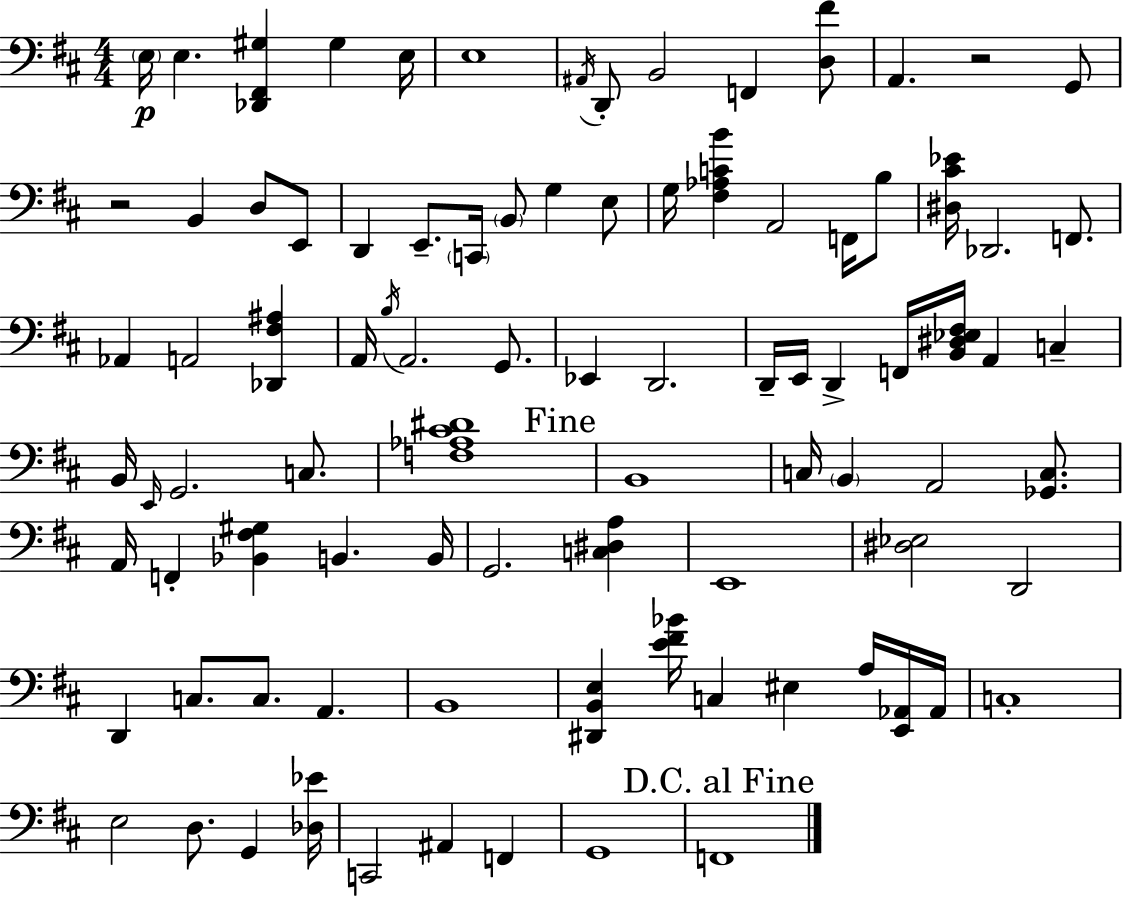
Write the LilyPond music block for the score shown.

{
  \clef bass
  \numericTimeSignature
  \time 4/4
  \key d \major
  \parenthesize e16\p e4. <des, fis, gis>4 gis4 e16 | e1 | \acciaccatura { ais,16 } d,8-. b,2 f,4 <d fis'>8 | a,4. r2 g,8 | \break r2 b,4 d8 e,8 | d,4 e,8.-- \parenthesize c,16 \parenthesize b,8 g4 e8 | g16 <fis aes c' b'>4 a,2 f,16 b8 | <dis cis' ees'>16 des,2. f,8. | \break aes,4 a,2 <des, fis ais>4 | a,16 \acciaccatura { b16 } a,2. g,8. | ees,4 d,2. | d,16-- e,16 d,4-> f,16 <b, dis ees fis>16 a,4 c4-- | \break b,16 \grace { e,16 } g,2. c8. | <f aes cis' dis'>1 | \once \override Score.RehearsalMark.break-visibility = #begin-of-line-invisible \once \override Score.RehearsalMark.self-alignment-X = #RIGHT \mark "Fine" b,1 | c16 \parenthesize b,4 a,2 <ges, c>8. | \break a,16 f,4-. <bes, fis gis>4 b,4. b,16 | g,2. <c dis a>4 | e,1 | <dis ees>2 d,2 | \break d,4 c8. c8. a,4. | b,1 | <dis, b, e>4 <e' fis' bes'>16 c4 eis4 a16 <e, aes,>16 aes,16 | c1-. | \break e2 d8. g,4 <des ees'>16 | c,2 ais,4 f,4 | g,1 | f,1 | \break \once \override Score.RehearsalMark.break-visibility = #begin-of-line-invisible \once \override Score.RehearsalMark.self-alignment-X = #RIGHT \mark "D.C. al Fine" \bar "|."
}